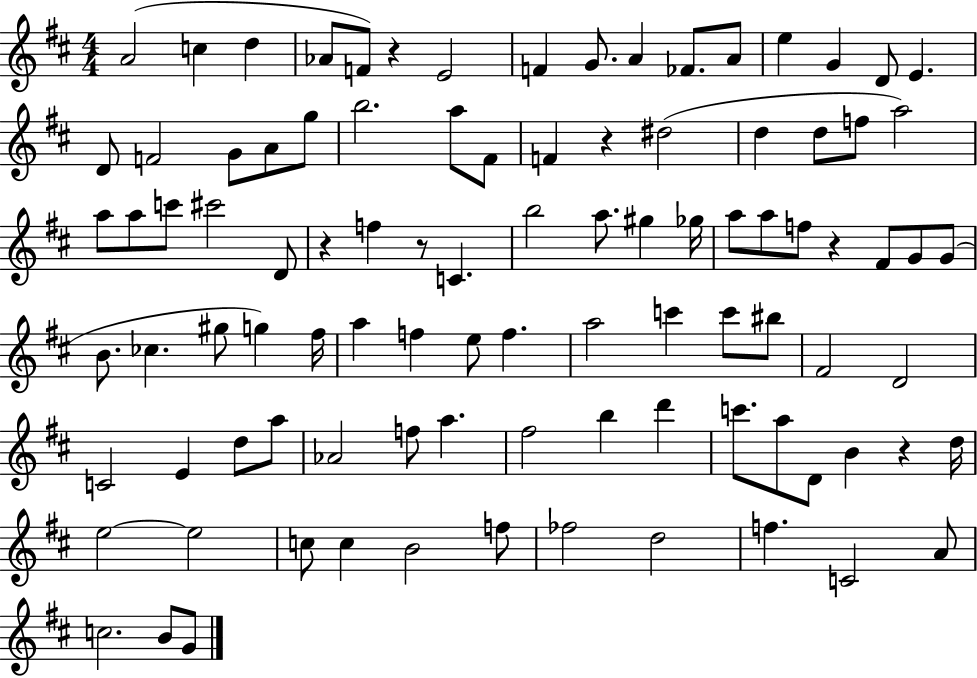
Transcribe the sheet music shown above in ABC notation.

X:1
T:
M:4/4
L:1/8
K:D
(A4 =c2 d2 | _A =F) z2 E4 | =F2 G3/2 A2 _F3/2 A | e2 G2 D E3 |
D =F4 G A g | b6 a F | =F2 z2 (^d4 | d2 d =f a4) |
a a =c' ^c'4 D | z2 =f2 z =C3 | b4 a3/2 ^g2 _g/2 | a a =f z2 ^F G (G |
B3/2 _c3 ^g =g2) f/2 | a2 =f2 e =f3 | a4 =c'2 =c' ^b | F4 D4 |
=C4 E2 d a | _A4 =f =a3 | f4 b2 d'2 | =c'3/2 a D B2 z2 d/2 |
e4- e4 | =c =c2 B4 =f | _f4 d4 | =f3 =C4 A |
=c6 B G |]